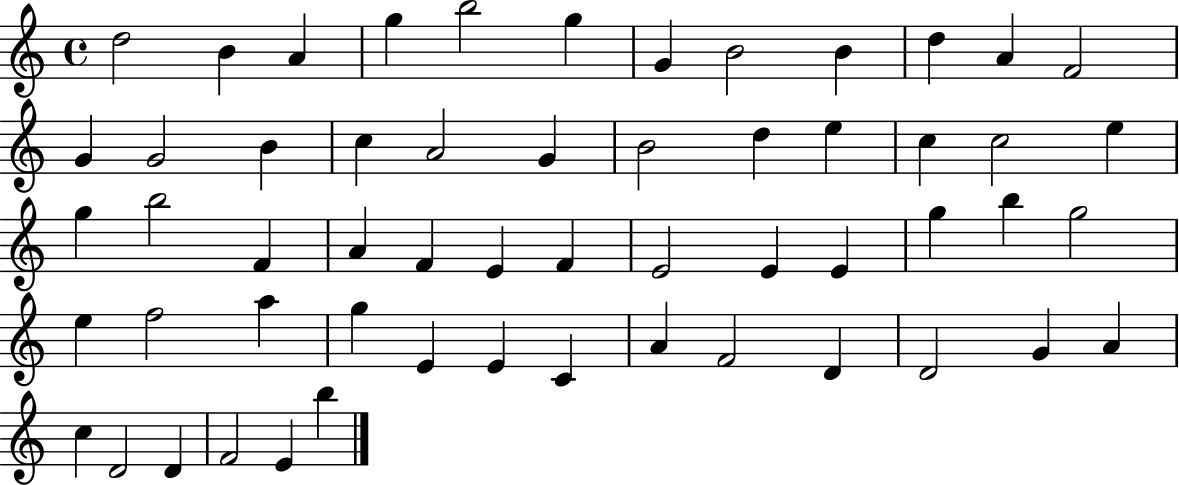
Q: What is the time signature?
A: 4/4